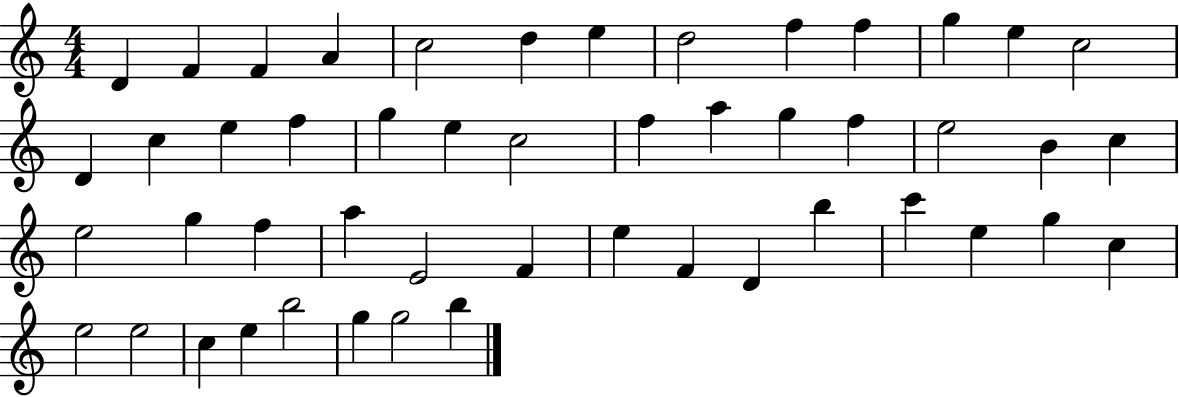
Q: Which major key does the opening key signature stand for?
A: C major